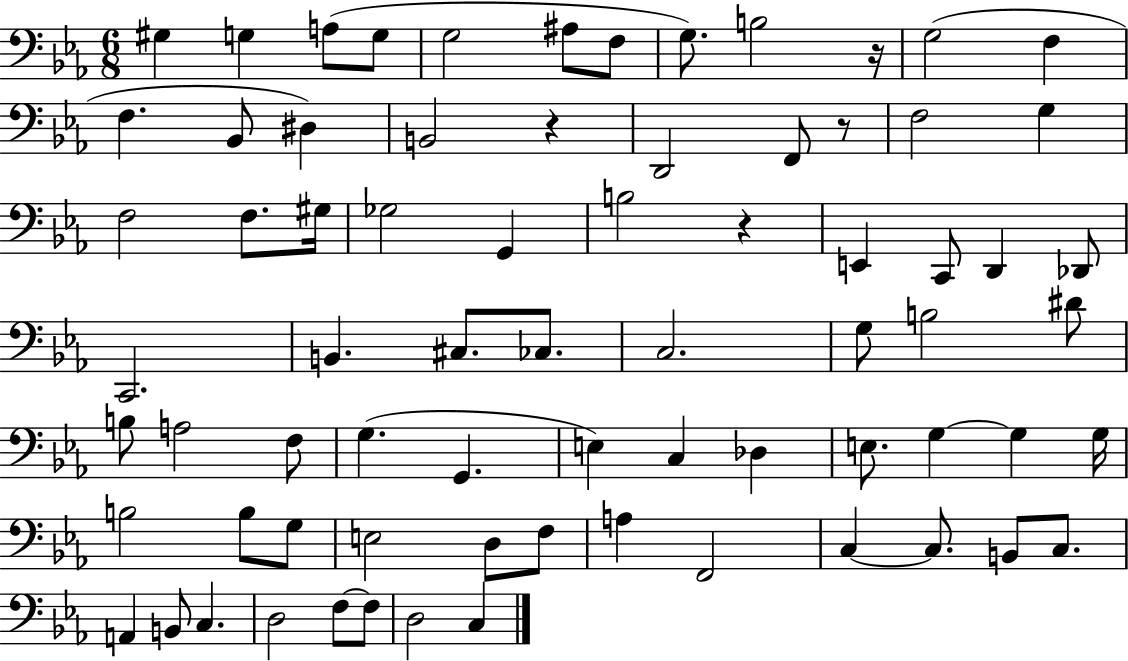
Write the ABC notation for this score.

X:1
T:
M:6/8
L:1/8
K:Eb clef=bass
^G,2 =G,2 (=A, =G, | G,4 ^A, F, | G,3/2) =B,4 z/2 | (G,4 F,2 |
F,3 B,, ^D,2) | =B,,4 z2 | D,,4 F,, z | F,4 G,2 |
F,4 F,3/2 ^G,/2 | _G,4 =G,,2 | =B,4 z2 | =E,,2 C,, D,,2 _D,, |
C,,6 | =B,,3 ^C,3/2 _C,3/2 | C,6 | G, =B,4 ^D |
=B, =A,4 F, | (G,3 G,,3 | =E,2) C,2 _D,2 | =E,3/2 G,2- G,2 G,/2 |
=B,4 =B, G, | =E,4 D, F, | =A,2 F,,4 | C,2- C,3/2 =B,, C,3/2 |
=A,,2 =B,, C,3 | D,4 F,- F, | D,4 C,2 |]